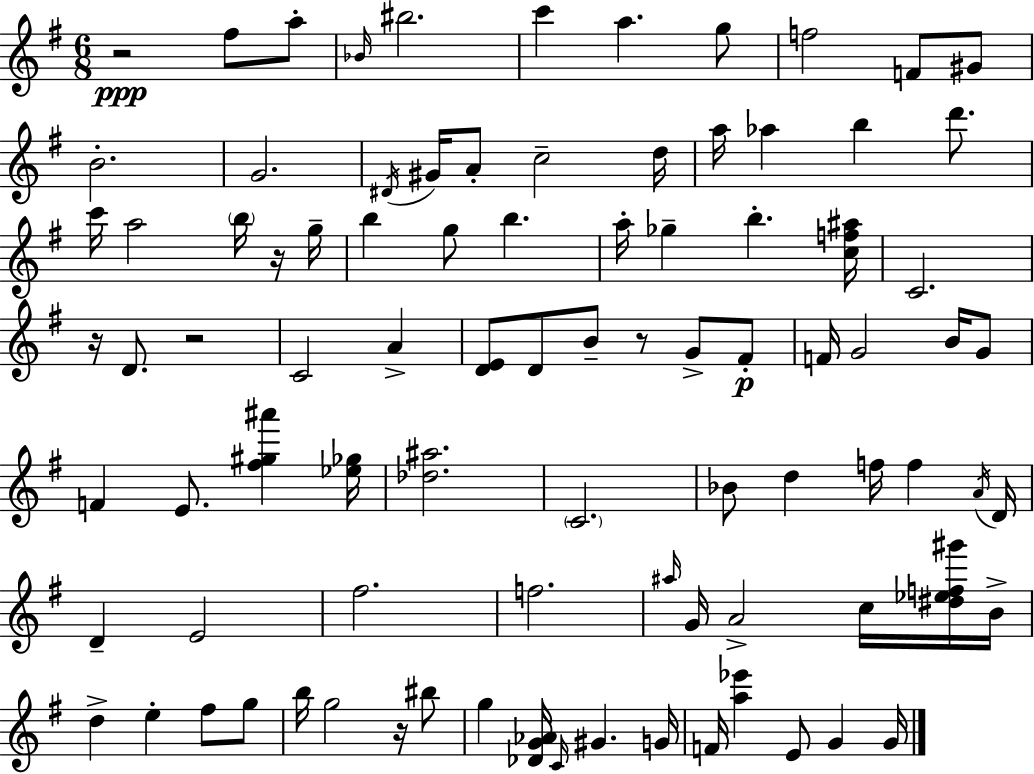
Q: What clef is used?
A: treble